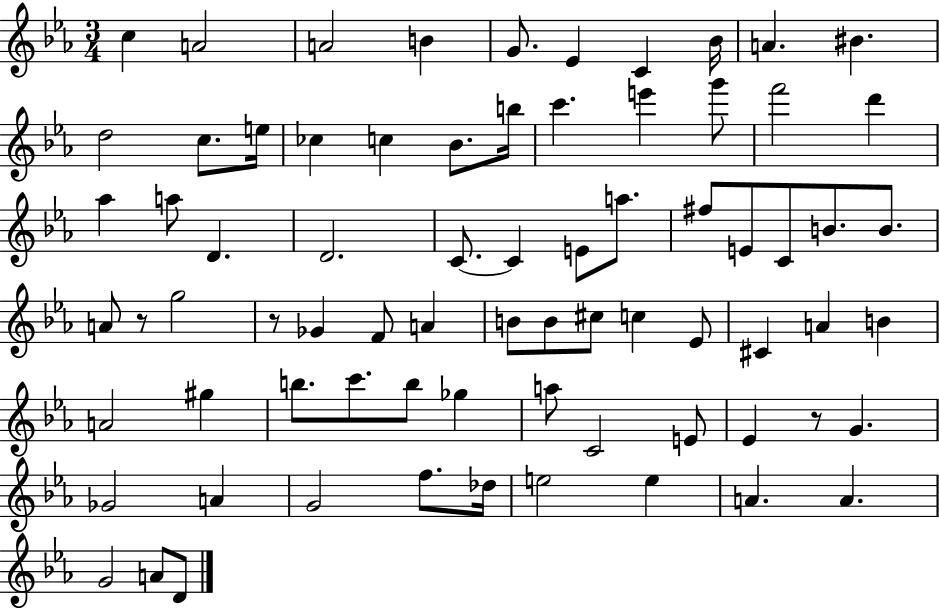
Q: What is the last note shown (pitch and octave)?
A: D4